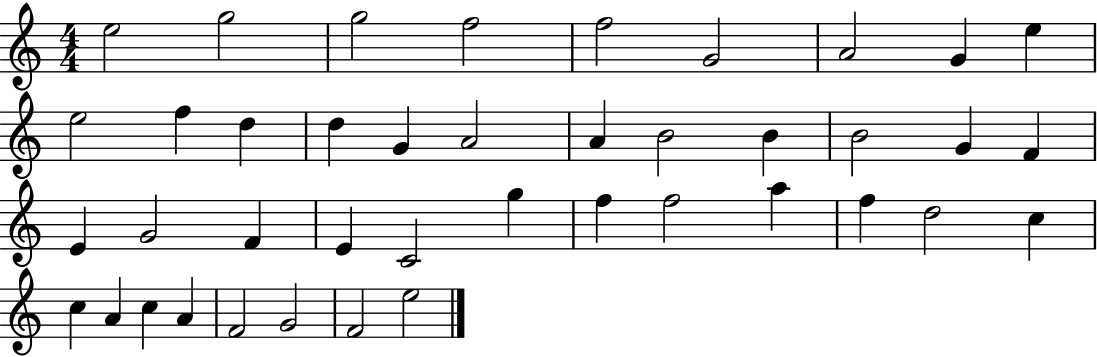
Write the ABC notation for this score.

X:1
T:
M:4/4
L:1/8
K:C
e4 g4 | g4 f4 | f4 G4 | A4 G2 e2 |
e4 f2 d2 | d2 G2 A4 | A2 B4 B2 | B4 G2 F2 |
E2 G4 F2 | E2 C4 g2 | f2 f4 a2 | f2 d4 c2 |
c2 A2 c2 A2 | F4 G4 | F4 e4 |]